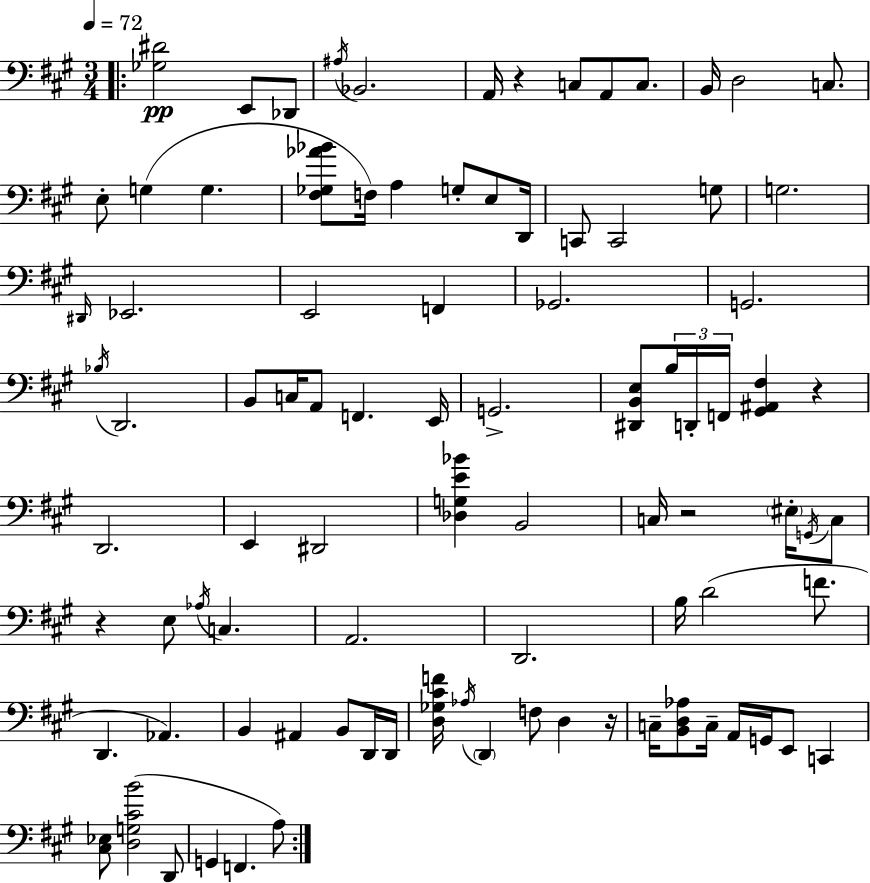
X:1
T:
M:3/4
L:1/8
Q:1/4=72
K:A clef=bass
|: !pp![_G,^D]4 E,, _D,, | {/^A,/2} _B,,6 | A,,/2 z2 =C, A,, =C,3/2 | B,,/2 D,4 =C,3/2 |
.E, (=G,2 =G,3 | [F,_G,_A_B] =F,/2) =A,2 .=G, E, D,,/2 | =C,, =C,,4 =G, | =G,6 |
{^D,,/2} _E,,6 | E,,4 =F,,2 | _G,,6 | =G,,6 |
{/_B,/2} D,,6 | B,, =C,/2 A,, =F,,3 E,,/2 | !accent!=G,,6 | [^D,,B,,E,] (3B,/2 .=D,,/2 =F,,/2 [G,,^A,,^F,]2 z2 |
D,,6 | E,,2 ^D,,4 | [_D,=G,E_B]2 =B,,4 | =C,/2 z4 .^E,/2 {/=G,,/2} =C, |
z2 E, {/_A,/2} =C,3 | A,,6 | D,,6 | B,/2 (D4 =F3/2 |
D,,3 _A,,3) | B,,2 ^A,,2 B,, D,,/2 D,,/2 | [D,_G,C=F]/2 {/_A,/2} D,,2 =F, D,2 z/2 | !tenuto!=C,/2 [B,,D,_A,] !tenuto!=C,/2 =A,,/2 =G,,/2 E,, =C,,2 |
[C,_E,] ([D,=G,CB]4 D,, | =G,,2 =F,,3 A,) :|